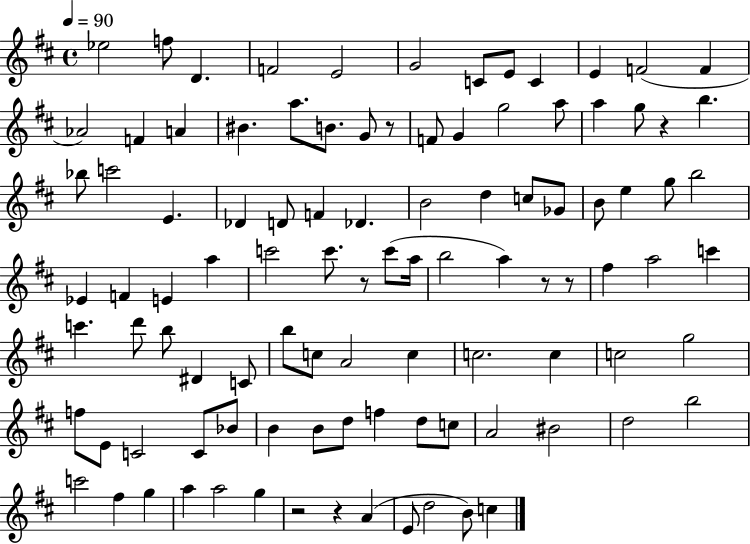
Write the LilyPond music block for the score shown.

{
  \clef treble
  \time 4/4
  \defaultTimeSignature
  \key d \major
  \tempo 4 = 90
  ees''2 f''8 d'4. | f'2 e'2 | g'2 c'8 e'8 c'4 | e'4 f'2( f'4 | \break aes'2) f'4 a'4 | bis'4. a''8. b'8. g'8 r8 | f'8 g'4 g''2 a''8 | a''4 g''8 r4 b''4. | \break bes''8 c'''2 e'4. | des'4 d'8 f'4 des'4. | b'2 d''4 c''8 ges'8 | b'8 e''4 g''8 b''2 | \break ees'4 f'4 e'4 a''4 | c'''2 c'''8. r8 c'''8( a''16 | b''2 a''4) r8 r8 | fis''4 a''2 c'''4 | \break c'''4. d'''8 b''8 dis'4 c'8 | b''8 c''8 a'2 c''4 | c''2. c''4 | c''2 g''2 | \break f''8 e'8 c'2 c'8 bes'8 | b'4 b'8 d''8 f''4 d''8 c''8 | a'2 bis'2 | d''2 b''2 | \break c'''2 fis''4 g''4 | a''4 a''2 g''4 | r2 r4 a'4( | e'8 d''2 b'8) c''4 | \break \bar "|."
}